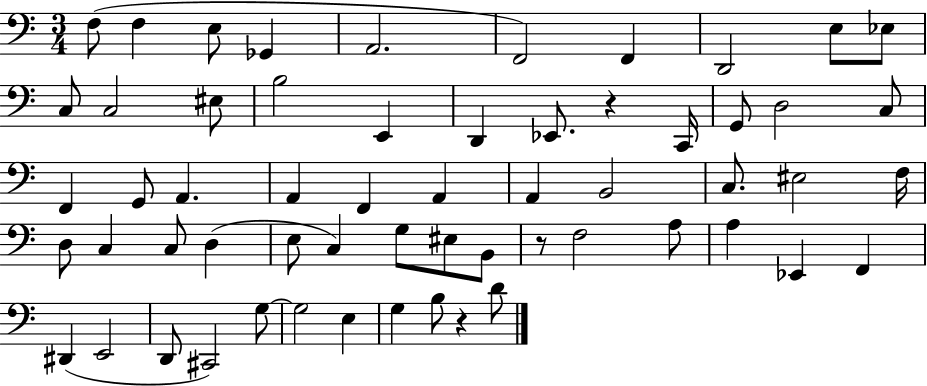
{
  \clef bass
  \numericTimeSignature
  \time 3/4
  \key c \major
  f8( f4 e8 ges,4 | a,2. | f,2) f,4 | d,2 e8 ees8 | \break c8 c2 eis8 | b2 e,4 | d,4 ees,8. r4 c,16 | g,8 d2 c8 | \break f,4 g,8 a,4. | a,4 f,4 a,4 | a,4 b,2 | c8. eis2 f16 | \break d8 c4 c8 d4( | e8 c4) g8 eis8 b,8 | r8 f2 a8 | a4 ees,4 f,4 | \break dis,4( e,2 | d,8 cis,2) g8~ | g2 e4 | g4 b8 r4 d'8 | \break \bar "|."
}